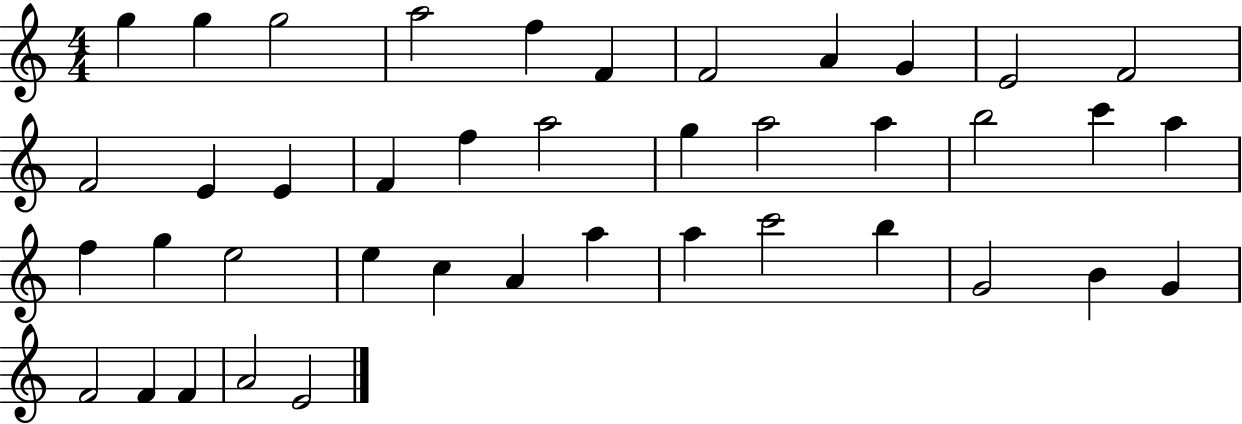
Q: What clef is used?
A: treble